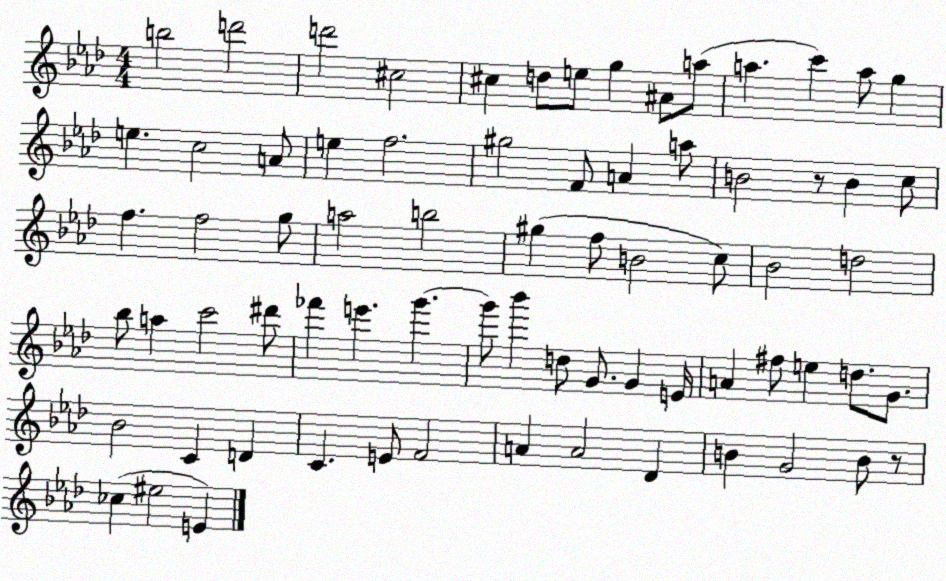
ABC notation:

X:1
T:
M:4/4
L:1/8
K:Ab
=b4 =d'4 | =d'4 ^c4 | ^c2 =d =e g2 ^A (=a | =a3 c'2) =a g2 |
=e3 c4 =A | =e2 f6 | ^g4 F =A2 =a | =B4 z =B2 c |
f3 f4 g | =a4 =b4 | (^g2 f =B4 c) | B4 =d4 |
b =a2 c'4 ^d' | _f'2 =e'3 g'3- | g' b'2 =d G3/2 G2 =E/2 | =A2 ^f =e2 =d3/2 G3/2 |
B4 C2 =D2 | C3 =E F4 | =A2 =A4 D2 | =B2 G4 =B z |
(_c2 ^e4 =E2) |]